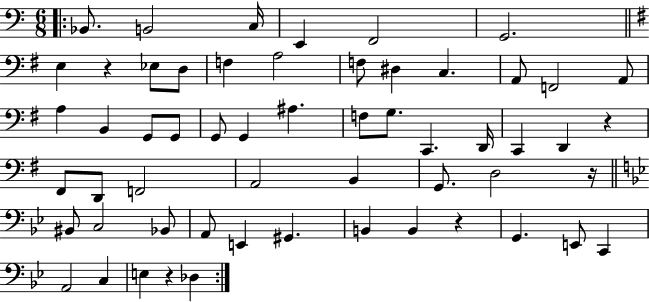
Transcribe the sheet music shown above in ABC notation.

X:1
T:
M:6/8
L:1/8
K:C clef=bass
|: _B,,3/2 =B,,4 C,/2 | E,,2 F,,4 | G,,6 ||
K:G clef=bass
E,2 z2 _E, D, | =F,2 A,4 | =F, ^D,2 C,3 | A,, =F,,4 A,, |
A,2 B,,2 G,, G,, | G,, G,,2 ^A,3 | =F, G,3/2 C,,3 D,,/2 | C,,2 D,,2 z2 |
F,, D,, =F,,4 | A,,4 B,,2 | G,,3/2 D,4 z/2 ||
K:Bb clef=bass
^B,, C,4 _B,, | A,, =E,,2 ^G,,3 | =B,,2 =B,,2 z2 | G,,3 =E,, C,,2 |
A,,4 C,2 | =E,2 z2 _D,2 :|